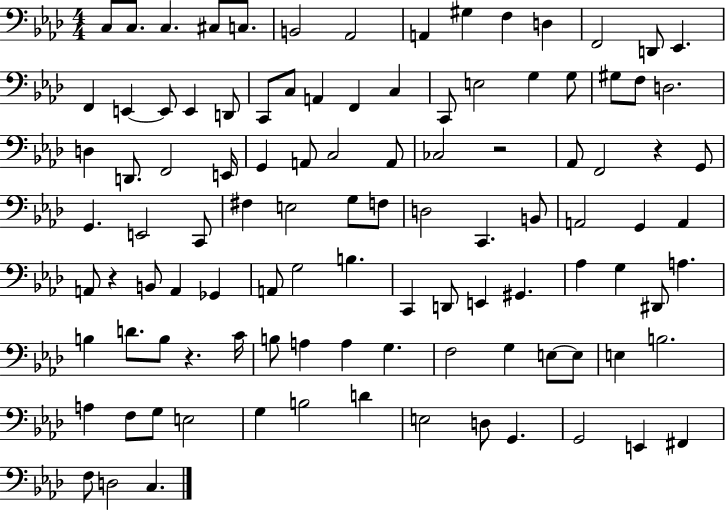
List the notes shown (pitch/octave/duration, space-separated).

C3/e C3/e. C3/q. C#3/e C3/e. B2/h Ab2/h A2/q G#3/q F3/q D3/q F2/h D2/e Eb2/q. F2/q E2/q E2/e E2/q D2/e C2/e C3/e A2/q F2/q C3/q C2/e E3/h G3/q G3/e G#3/e F3/e D3/h. D3/q D2/e. F2/h E2/s G2/q A2/e C3/h A2/e Cb3/h R/h Ab2/e F2/h R/q G2/e G2/q. E2/h C2/e F#3/q E3/h G3/e F3/e D3/h C2/q. B2/e A2/h G2/q A2/q A2/e R/q B2/e A2/q Gb2/q A2/e G3/h B3/q. C2/q D2/e E2/q G#2/q. Ab3/q G3/q D#2/e A3/q. B3/q D4/e. B3/e R/q. C4/s B3/e A3/q A3/q G3/q. F3/h G3/q E3/e E3/e E3/q B3/h. A3/q F3/e G3/e E3/h G3/q B3/h D4/q E3/h D3/e G2/q. G2/h E2/q F#2/q F3/e D3/h C3/q.